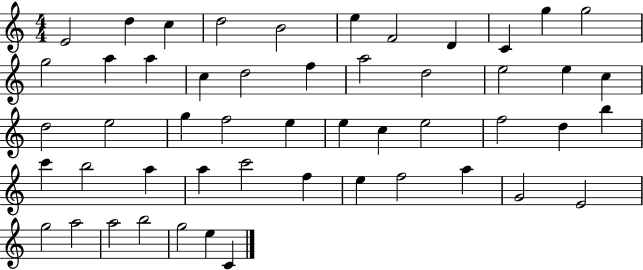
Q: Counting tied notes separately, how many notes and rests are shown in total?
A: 51